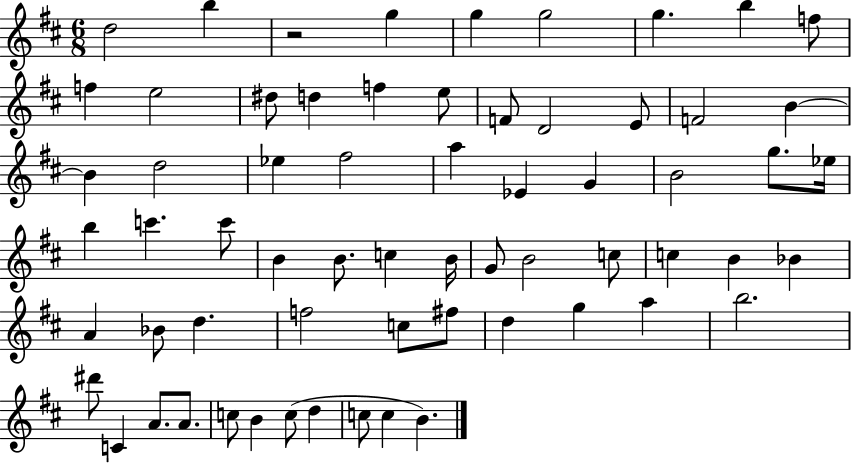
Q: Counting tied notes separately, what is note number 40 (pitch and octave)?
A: C5